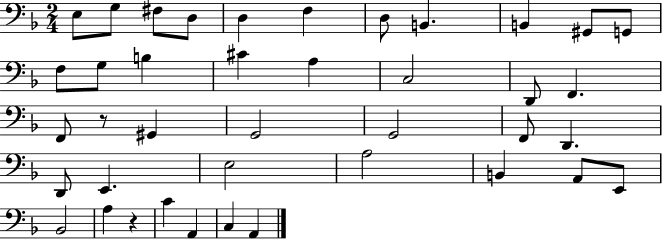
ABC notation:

X:1
T:
M:2/4
L:1/8
K:F clef=bass
E, G, ^F, D, | D,2 F,2 | D, =B,,3 | =B,,2 ^G,, =G,, |
F, G, =B,2 | ^C2 A,2 | C,4 | D,, F,,3 |
F,, z ^G,,2 | G,,4 | G,,4 | F,, D,,3 |
D,, E,,3 | E,4 | A,4 | =B,,2 A,, E,, |
B,,4 | A,2 z2 | C2 A,,2 | C,2 A,,2 |]